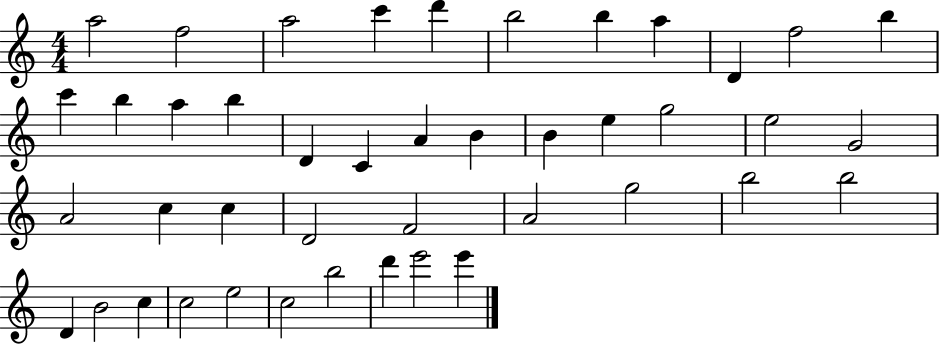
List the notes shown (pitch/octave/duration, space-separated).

A5/h F5/h A5/h C6/q D6/q B5/h B5/q A5/q D4/q F5/h B5/q C6/q B5/q A5/q B5/q D4/q C4/q A4/q B4/q B4/q E5/q G5/h E5/h G4/h A4/h C5/q C5/q D4/h F4/h A4/h G5/h B5/h B5/h D4/q B4/h C5/q C5/h E5/h C5/h B5/h D6/q E6/h E6/q